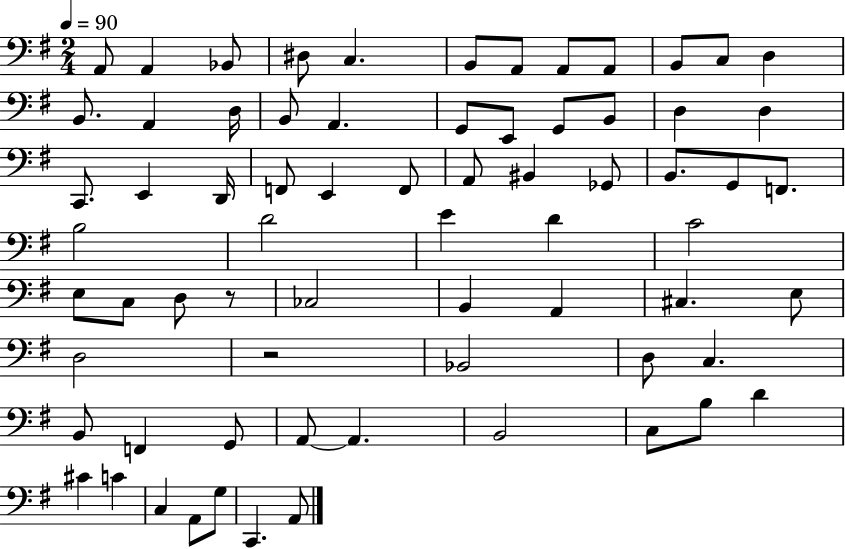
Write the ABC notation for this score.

X:1
T:
M:2/4
L:1/8
Q:1/4=90
K:G clef=bass
A,, A,,2 _B,, | ^D, C,3 | B,, A,, A,, A,, | B,, C, D,2 |
B,,3/2 A,,2 D,/2 | B,, A,,3 | G,, E,, G,, B,, | D,2 D,2 |
C,,3/2 E,,2 D,,/2 | =F,, E,,2 =F,, | A,, ^B,,2 _G,, | B,,3/2 G,, =F,,3/2 |
B,4 | D4 | E2 D2 | C4 |
E, C, D, z | _C,4 | B,,2 A,,2 | ^C,3 E, |
D,4 | z4 | _B,,4 | D, C,3 |
B,, =F,,2 G,, | A,,- A,,3 | B,,4 | C, B, D2 |
^C2 =C2 | C,2 A,, G, | C,,3 A,, |]